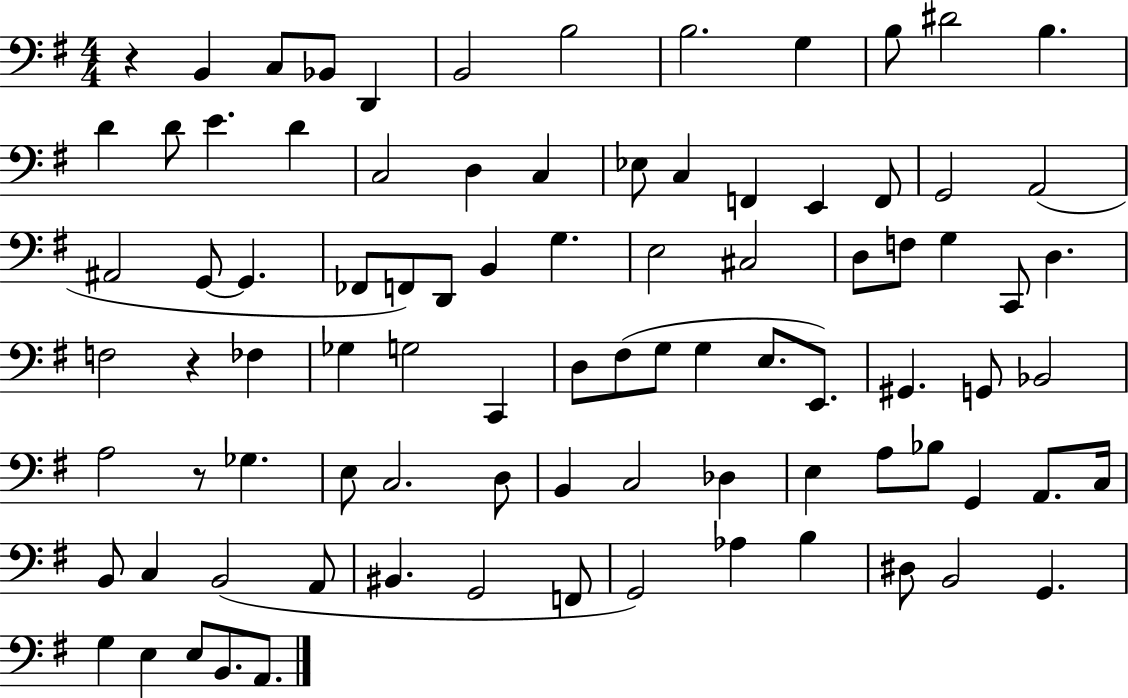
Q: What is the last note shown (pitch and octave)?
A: A2